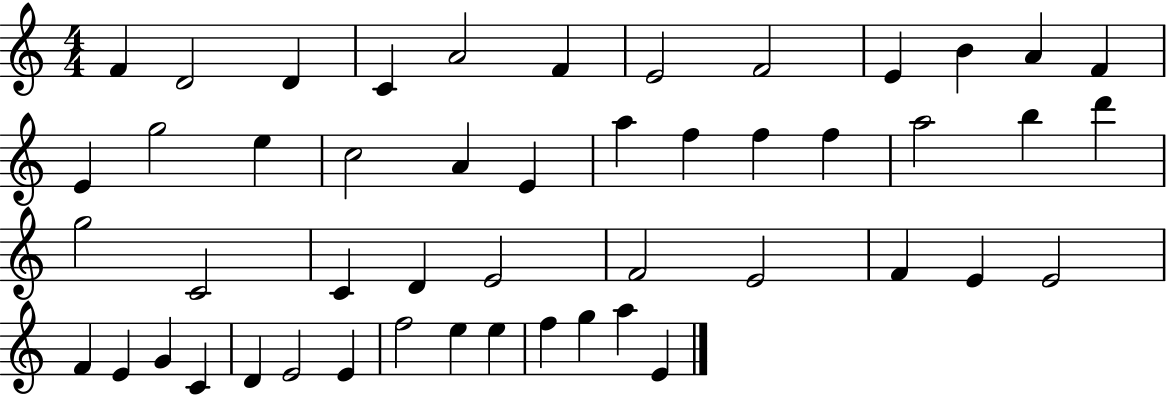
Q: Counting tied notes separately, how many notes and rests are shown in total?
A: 49